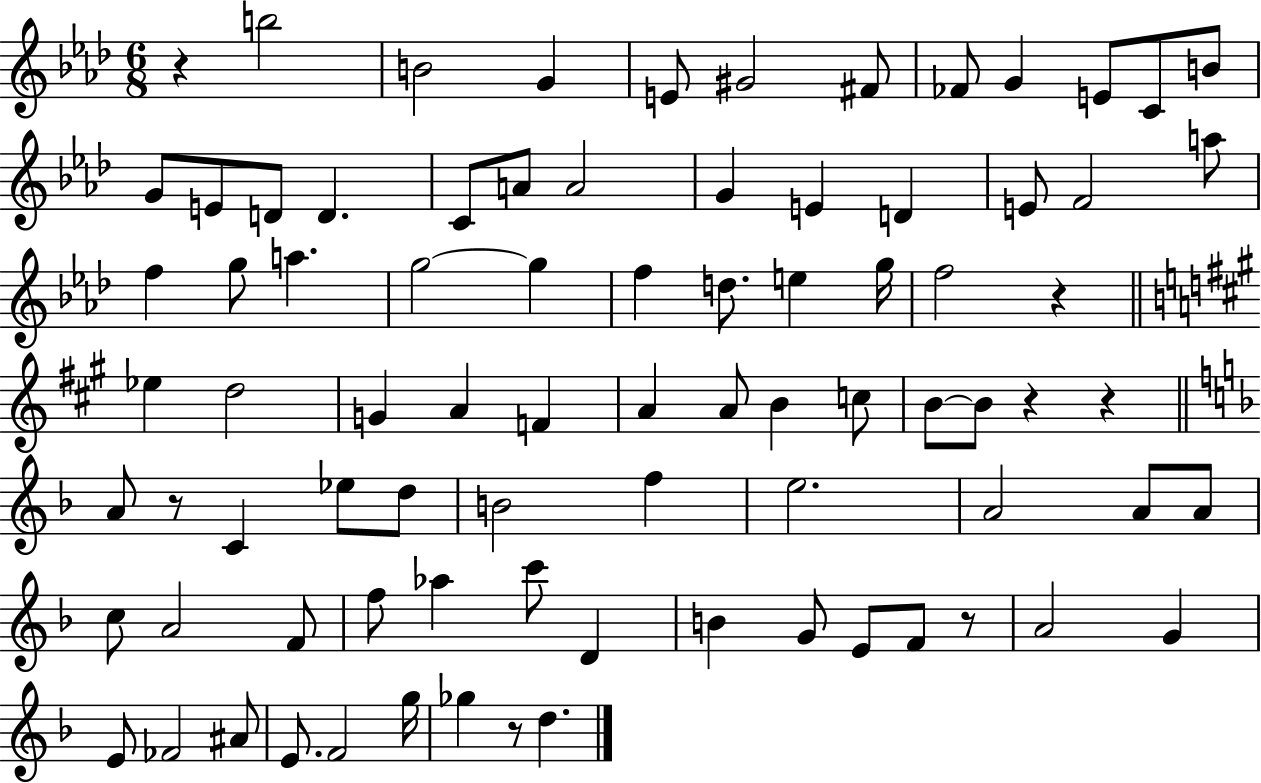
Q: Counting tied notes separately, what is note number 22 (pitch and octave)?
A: E4